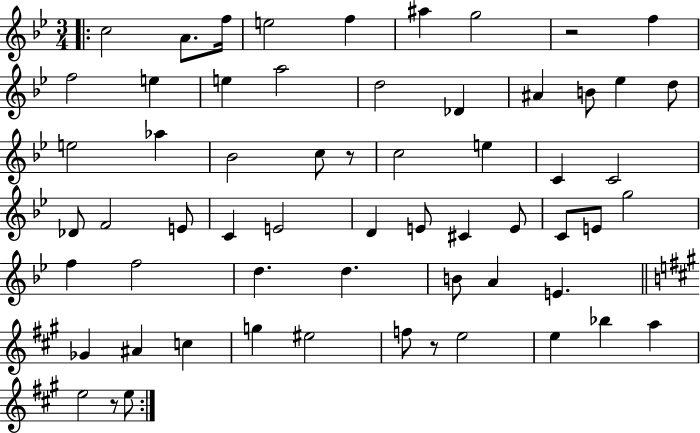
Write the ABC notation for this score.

X:1
T:
M:3/4
L:1/8
K:Bb
|: c4 A3/2 f/2 | =e4 f2 | ^a2 g4 | z4 f2 |
f4 =e2 | =e2 a4 | d4 _D2 | ^A2 =B e2 d |
=e4 _a2 | B4 c z | c4 =e2 | C2 C4 |
_D F4 =E | C2 =E4 | D2 =E ^C2 =E | C =E g4 |
f2 f4 | d3 d3 | =B A2 =E3 ||
K:A
_G2 ^A2 =c2 | =g2 ^e4 | =f z e4 | e2 _b2 a2 |
e4 z e :|